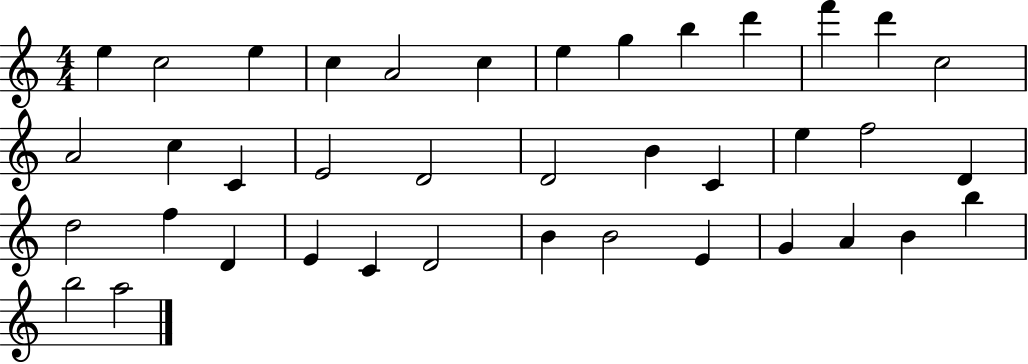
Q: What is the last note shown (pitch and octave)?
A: A5